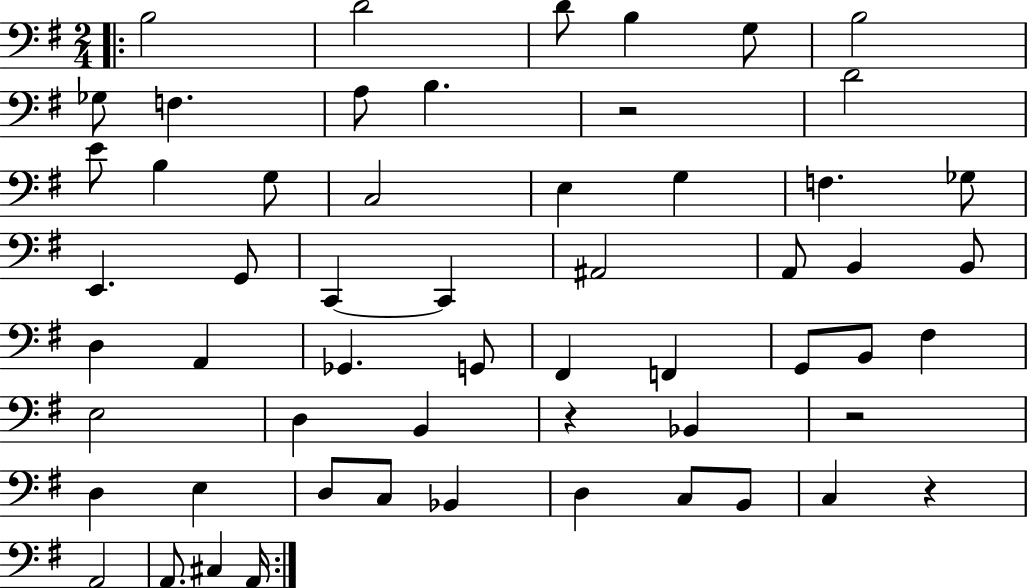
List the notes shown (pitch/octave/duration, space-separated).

B3/h D4/h D4/e B3/q G3/e B3/h Gb3/e F3/q. A3/e B3/q. R/h D4/h E4/e B3/q G3/e C3/h E3/q G3/q F3/q. Gb3/e E2/q. G2/e C2/q C2/q A#2/h A2/e B2/q B2/e D3/q A2/q Gb2/q. G2/e F#2/q F2/q G2/e B2/e F#3/q E3/h D3/q B2/q R/q Bb2/q R/h D3/q E3/q D3/e C3/e Bb2/q D3/q C3/e B2/e C3/q R/q A2/h A2/e. C#3/q A2/s